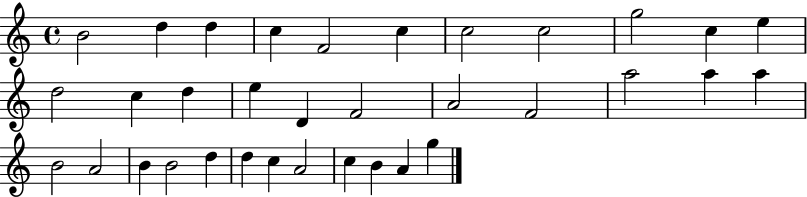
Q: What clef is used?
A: treble